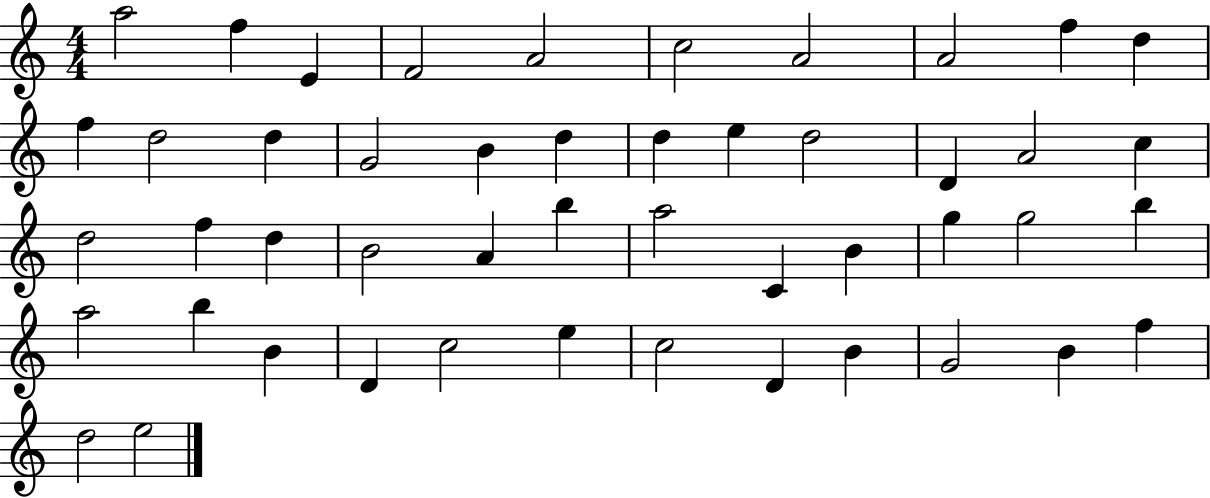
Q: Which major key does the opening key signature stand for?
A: C major